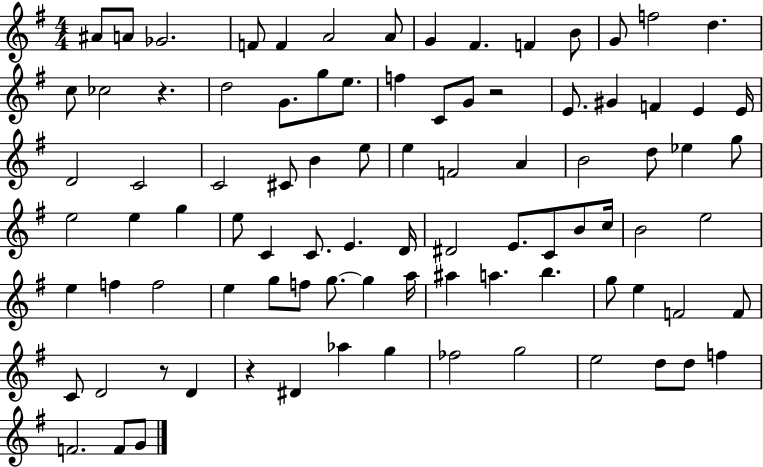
A#4/e A4/e Gb4/h. F4/e F4/q A4/h A4/e G4/q F#4/q. F4/q B4/e G4/e F5/h D5/q. C5/e Cb5/h R/q. D5/h G4/e. G5/e E5/e. F5/q C4/e G4/e R/h E4/e. G#4/q F4/q E4/q E4/s D4/h C4/h C4/h C#4/e B4/q E5/e E5/q F4/h A4/q B4/h D5/e Eb5/q G5/e E5/h E5/q G5/q E5/e C4/q C4/e. E4/q. D4/s D#4/h E4/e. C4/e B4/e C5/s B4/h E5/h E5/q F5/q F5/h E5/q G5/e F5/e G5/e. G5/q A5/s A#5/q A5/q. B5/q. G5/e E5/q F4/h F4/e C4/e D4/h R/e D4/q R/q D#4/q Ab5/q G5/q Fb5/h G5/h E5/h D5/e D5/e F5/q F4/h. F4/e G4/e